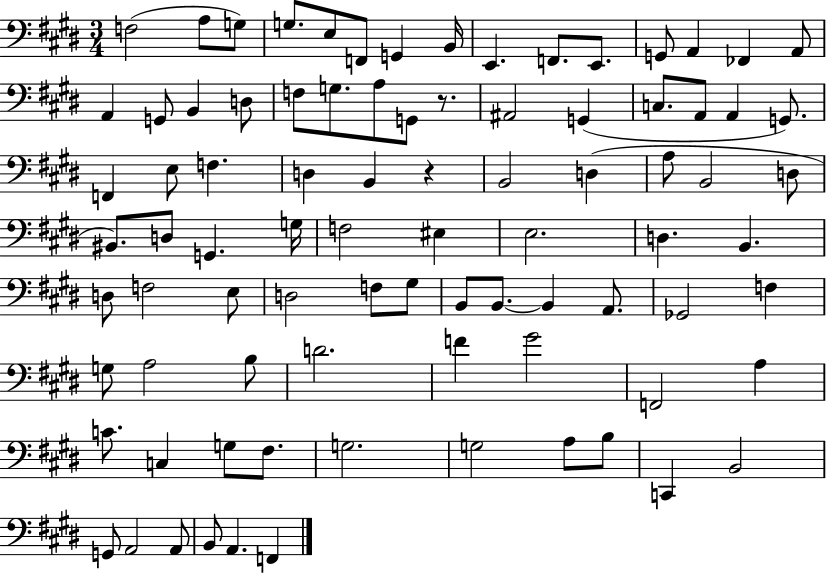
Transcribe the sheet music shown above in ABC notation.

X:1
T:
M:3/4
L:1/8
K:E clef=bass
(=F,4 A, =G,) | =G,3/2 E, =F,, =G,,2 B,,/2 | E,,3 =F,,3/2 E,,3/2 | =G,, A,,2 _F,,2 A,, |
A,,2 =G,, B,,2 =D, | =F, =G,3/2 A, =G,, z3/2 | ^A,,4 (=G,,2 | =C,3/2 A,, A,,2 =G,,3/2) |
=F,,2 E, =F,3 | =D,2 B,,2 z2 | B,,4 (=D,2 | A, B,,4 =D, |
^B,,3/2) =D, =G,,3 =G,/2 | =F,4 ^E,2 | E,6 | =D,3 B,,3 |
=D, =F,4 E, | =D,4 =F, G, | B,, B,,3/2- B,,2 A,,3/2 | _G,,4 =F,2 |
=G, A,4 B, | =D6 | =F2 G4 | =F,,4 A,2 |
=C3/2 =C,2 =G, F,3/2 | =G,6 | =G,4 A, B, | =C,,2 B,,4 |
=G,, A,,4 A,, | B,, A,,3 =F,,2 |]